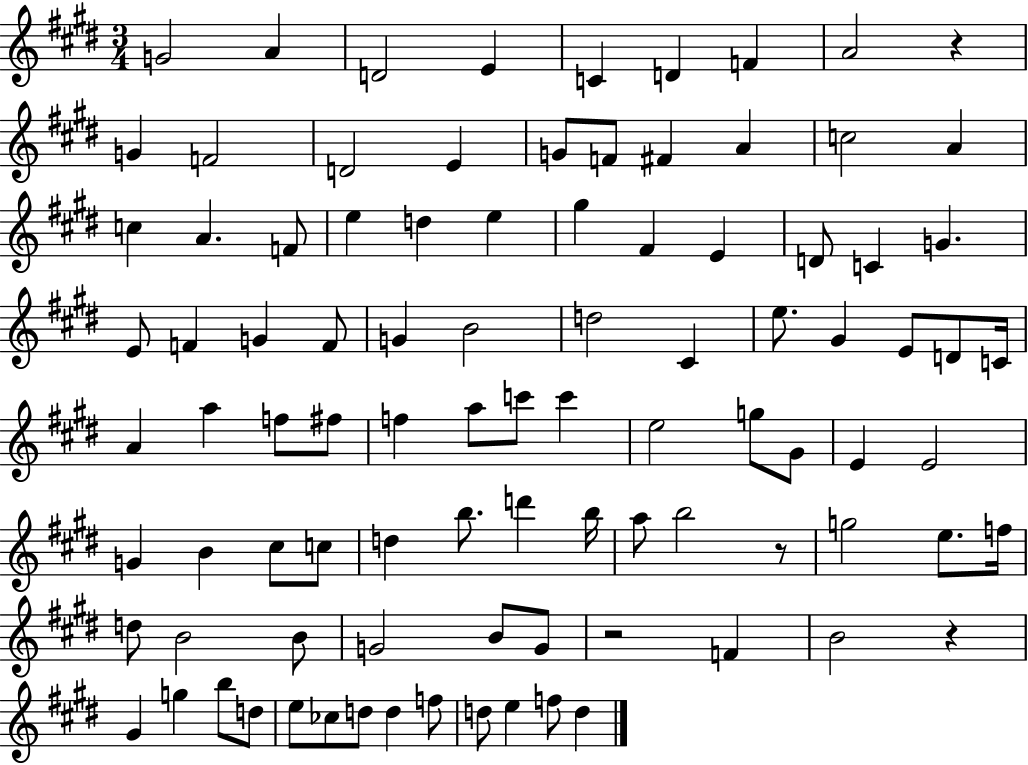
{
  \clef treble
  \numericTimeSignature
  \time 3/4
  \key e \major
  g'2 a'4 | d'2 e'4 | c'4 d'4 f'4 | a'2 r4 | \break g'4 f'2 | d'2 e'4 | g'8 f'8 fis'4 a'4 | c''2 a'4 | \break c''4 a'4. f'8 | e''4 d''4 e''4 | gis''4 fis'4 e'4 | d'8 c'4 g'4. | \break e'8 f'4 g'4 f'8 | g'4 b'2 | d''2 cis'4 | e''8. gis'4 e'8 d'8 c'16 | \break a'4 a''4 f''8 fis''8 | f''4 a''8 c'''8 c'''4 | e''2 g''8 gis'8 | e'4 e'2 | \break g'4 b'4 cis''8 c''8 | d''4 b''8. d'''4 b''16 | a''8 b''2 r8 | g''2 e''8. f''16 | \break d''8 b'2 b'8 | g'2 b'8 g'8 | r2 f'4 | b'2 r4 | \break gis'4 g''4 b''8 d''8 | e''8 ces''8 d''8 d''4 f''8 | d''8 e''4 f''8 d''4 | \bar "|."
}